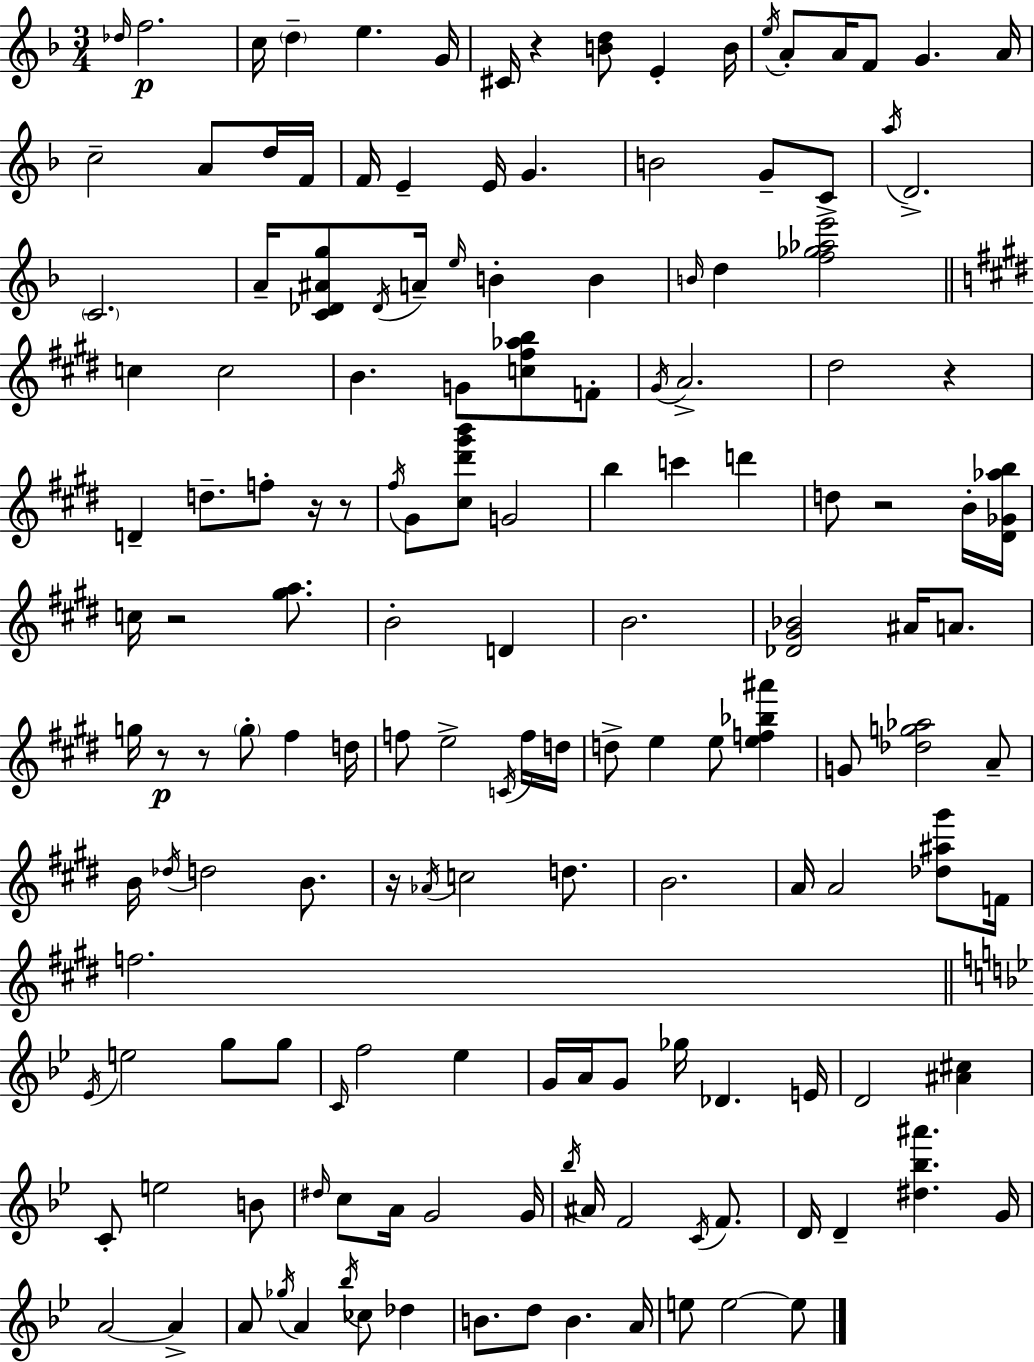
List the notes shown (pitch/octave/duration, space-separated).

{Db5/s} F5/h. C5/s D5/q E5/q. G4/s C#4/s R/q [B4,D5]/e E4/q B4/s {E5/s} A4/e A4/s F4/e G4/q. A4/s C5/h A4/e D5/s F4/s F4/s E4/q E4/s G4/q. B4/h G4/e C4/e {A5/s} D4/h. C4/h. A4/s [C4,Db4,A#4,G5]/e {Db4/s} A4/s {E5/s} B4/q B4/q {B4/s} D5/q [F5,Gb5,Ab5,E6]/h C5/q C5/h B4/q. G4/e [C5,F#5,Ab5,B5]/e F4/e {G#4/s} A4/h. D#5/h R/q D4/q D5/e. F5/e R/s R/e {F#5/s} G#4/e [C#5,D#6,G#6,B6]/e G4/h B5/q C6/q D6/q D5/e R/h B4/s [D#4,Gb4,Ab5,B5]/s C5/s R/h [G#5,A5]/e. B4/h D4/q B4/h. [Db4,G#4,Bb4]/h A#4/s A4/e. G5/s R/e R/e G5/e F#5/q D5/s F5/e E5/h {C4/s} F5/s D5/s D5/e E5/q E5/e [E5,F5,Bb5,A#6]/q G4/e [Db5,G5,Ab5]/h A4/e B4/s {Db5/s} D5/h B4/e. R/s {Ab4/s} C5/h D5/e. B4/h. A4/s A4/h [Db5,A#5,G#6]/e F4/s F5/h. {Eb4/s} E5/h G5/e G5/e {C4/s} F5/h Eb5/q G4/s A4/s G4/e Gb5/s Db4/q. E4/s D4/h [A#4,C#5]/q C4/e E5/h B4/e {D#5/s} C5/e A4/s G4/h G4/s {Bb5/s} A#4/s F4/h {C4/s} F4/e. D4/s D4/q [D#5,Bb5,A#6]/q. G4/s A4/h A4/q A4/e {Gb5/s} A4/q {Bb5/s} Cb5/e Db5/q B4/e. D5/e B4/q. A4/s E5/e E5/h E5/e